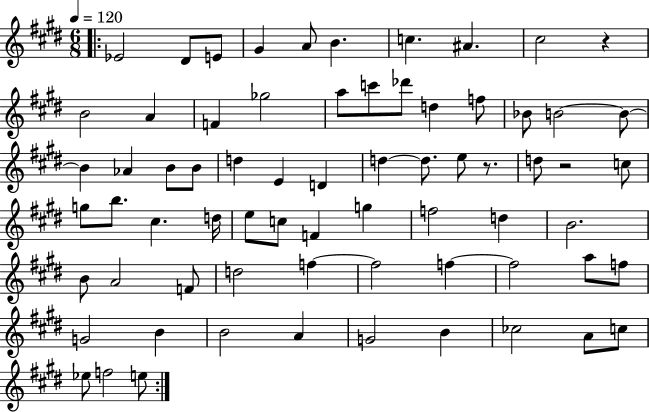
{
  \clef treble
  \numericTimeSignature
  \time 6/8
  \key e \major
  \tempo 4 = 120
  \repeat volta 2 { \bar ".|:" ees'2 dis'8 e'8 | gis'4 a'8 b'4. | c''4. ais'4. | cis''2 r4 | \break b'2 a'4 | f'4 ges''2 | a''8 c'''8 des'''8 d''4 f''8 | bes'8 b'2~ b'8~ | \break b'4 aes'4 b'8 b'8 | d''4 e'4 d'4 | d''4~ d''8. e''8 r8. | d''8 r2 c''8 | \break g''8 b''8. cis''4. d''16 | e''8 c''8 f'4 g''4 | f''2 d''4 | b'2. | \break b'8 a'2 f'8 | d''2 f''4~ | f''2 f''4~ | f''2 a''8 f''8 | \break g'2 b'4 | b'2 a'4 | g'2 b'4 | ces''2 a'8 c''8 | \break ees''8 f''2 e''8 | }
}